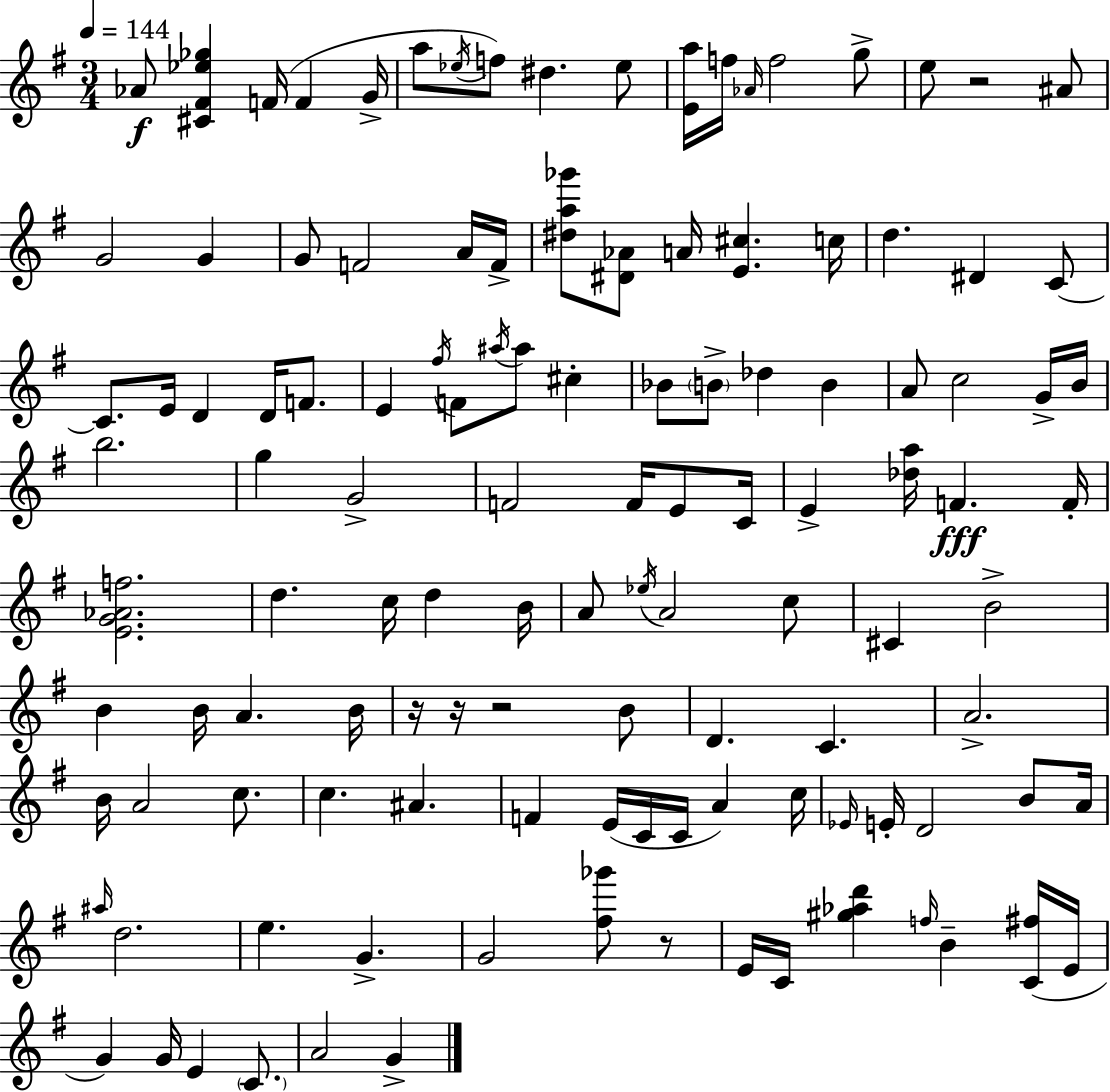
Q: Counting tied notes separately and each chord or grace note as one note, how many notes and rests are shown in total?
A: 120